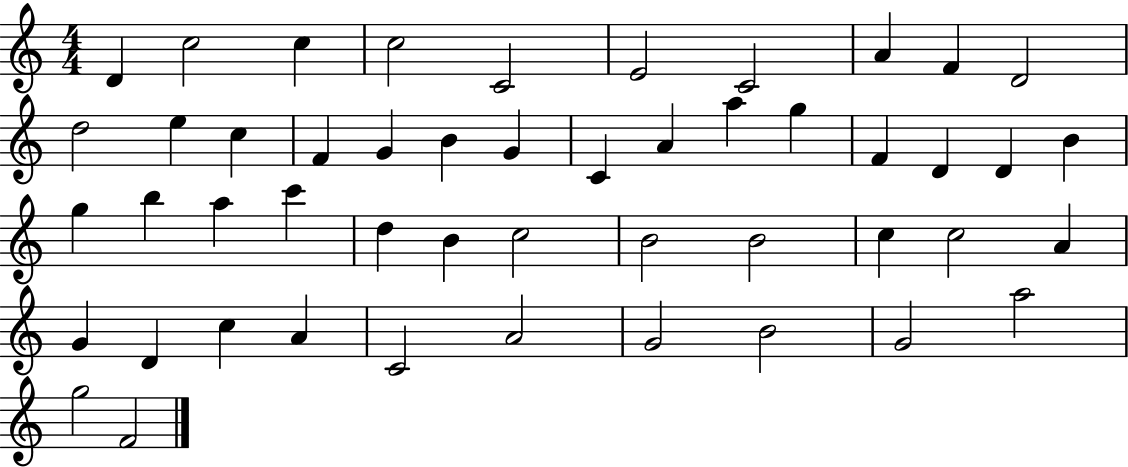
{
  \clef treble
  \numericTimeSignature
  \time 4/4
  \key c \major
  d'4 c''2 c''4 | c''2 c'2 | e'2 c'2 | a'4 f'4 d'2 | \break d''2 e''4 c''4 | f'4 g'4 b'4 g'4 | c'4 a'4 a''4 g''4 | f'4 d'4 d'4 b'4 | \break g''4 b''4 a''4 c'''4 | d''4 b'4 c''2 | b'2 b'2 | c''4 c''2 a'4 | \break g'4 d'4 c''4 a'4 | c'2 a'2 | g'2 b'2 | g'2 a''2 | \break g''2 f'2 | \bar "|."
}